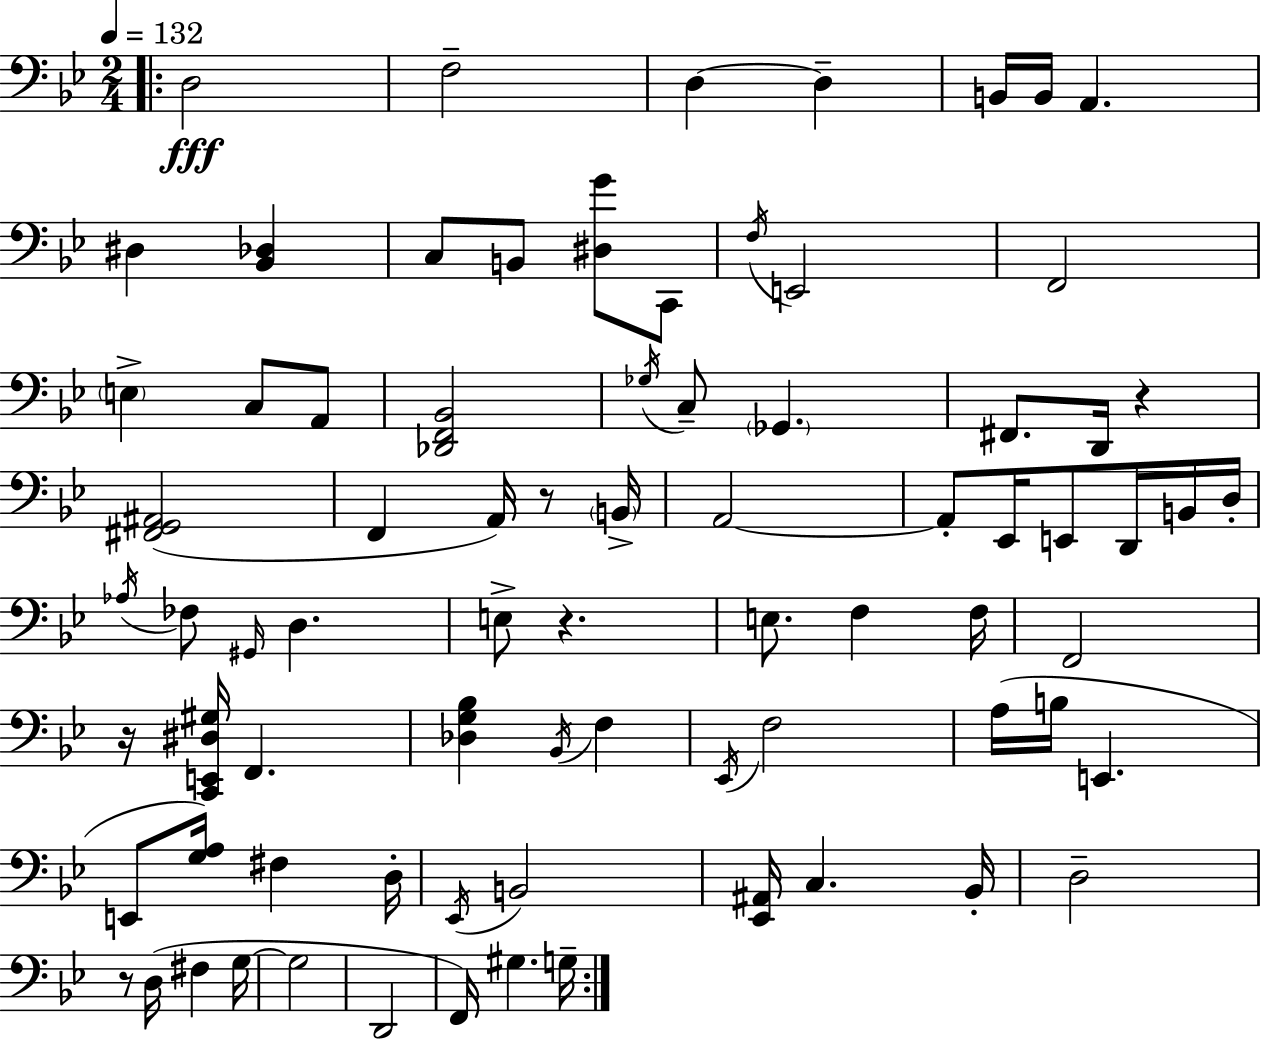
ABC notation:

X:1
T:
M:2/4
L:1/8
Q:1/4=132
K:Gm clef=bass
|: !fff!D,4 | !tenuto!F,4 | D,2- !tenuto!D,2 | =B,,/2 =B,,/2 A,,3 |
^D,2 [B,,_D,]2 | C, =B,, [^D,G] C,, | {/F,/2} =E,,4 | F,,4 |
!accent!=E,2 C, A,, | [_D,,F,,B,,]4 | {/_G,/2} !tenuto!C, _G,,3 | ^F,,3/2 D,,/2 z2 |
([^F,,G,,^A,,]4 | F,,2 A,,/2) z !accent!=B,,/2 | A,,4- | .A,, E,,/2 =E,, D,,/2 =B,,/2 .D,/2 |
{/_A,/2} _F, {^G,,/2} D,3 | !accent!=E, z3 | =E,3/2 F,2 F,/2 | F,,4 |
z/2 [C,,=E,,^D,^G,]/2 F,,3 | [_D,G,B,]2 {/B,,/2} F,2 | {/E,,/2} F,4 | (A,/2 =B,/2 =E,,3 |
=E,, [G,A,]/2) ^F,2 .D,/2 | {/E,,/2} =B,,4 | [E,,^A,,]/2 C,3 .B,,/2 | !tenuto!D,4 |
z (D,/2 ^F,2 G,/2- | G,4 | D,,4 | F,,/2) ^G,3 !tenuto!=G,/2 :|